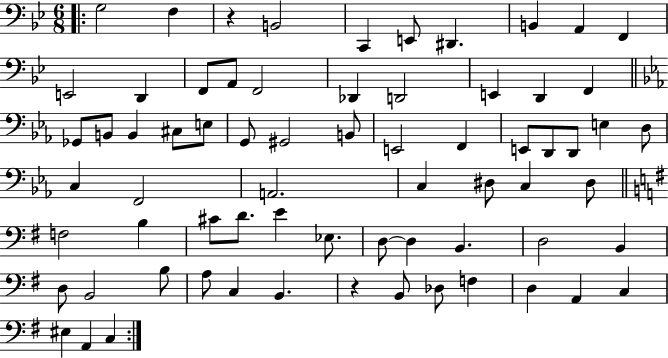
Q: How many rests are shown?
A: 2